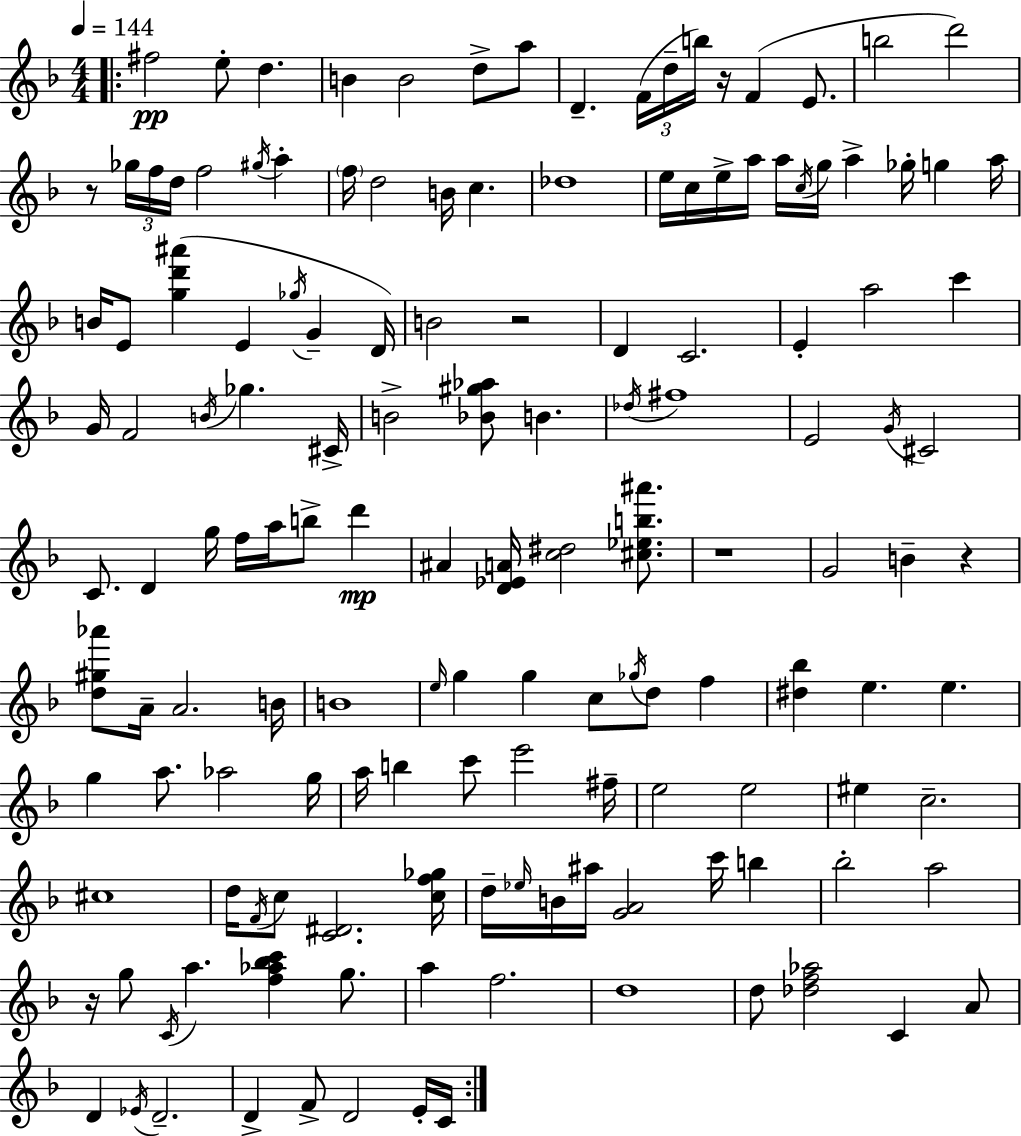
F#5/h E5/e D5/q. B4/q B4/h D5/e A5/e D4/q. 3(F4/s D5/s B5/s) R/s F4/q E4/e. B5/h D6/h R/e 3(Gb5/s F5/s D5/s) F5/h {G#5/s} A5/q F5/s D5/h B4/s C5/q. Db5/w E5/s C5/s E5/s A5/s A5/s {C5/s} G5/s A5/q Gb5/s G5/q A5/s B4/s E4/e [G5,D6,A#6]/q E4/q {Gb5/s} G4/q D4/s B4/h R/h D4/q C4/h. E4/q A5/h C6/q G4/s F4/h {B4/s} Gb5/q. C#4/s B4/h [Bb4,G#5,Ab5]/e B4/q. {Db5/s} F#5/w E4/h {G4/s} C#4/h C4/e. D4/q G5/s F5/s A5/s B5/e D6/q A#4/q [D4,Eb4,A4]/s [C5,D#5]/h [C#5,Eb5,B5,A#6]/e. R/w G4/h B4/q R/q [D5,G#5,Ab6]/e A4/s A4/h. B4/s B4/w {E5/s} G5/q G5/q C5/e {Gb5/s} D5/e F5/q [D#5,Bb5]/q E5/q. E5/q. G5/q A5/e. Ab5/h G5/s A5/s B5/q C6/e E6/h F#5/s E5/h E5/h E#5/q C5/h. C#5/w D5/s {F4/s} C5/e [C4,D#4]/h. [C5,F5,Gb5]/s D5/s {Eb5/s} B4/s A#5/s [G4,A4]/h C6/s B5/q Bb5/h A5/h R/s G5/e {C4/s} A5/q. [F5,Ab5,Bb5,C6]/q G5/e. A5/q F5/h. D5/w D5/e [Db5,F5,Ab5]/h C4/q A4/e D4/q {Eb4/s} D4/h. D4/q F4/e D4/h E4/s C4/s